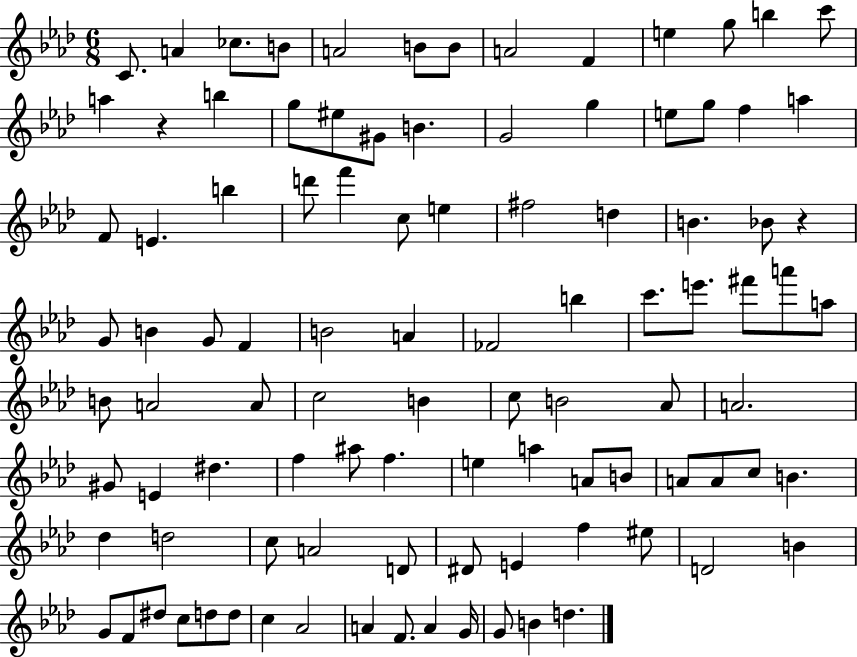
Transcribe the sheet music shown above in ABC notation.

X:1
T:
M:6/8
L:1/8
K:Ab
C3/2 =A2 _c3/2 =B | =A4 =B =B | =A4 F2 | =e2 g =b2 c' |
=a2 z2 =b2 | g ^e ^G =B3 | G4 g2 | =e g f2 =a2 |
F =E3 =b2 | =d' f'2 c =e2 | ^f4 =d2 | =B3 _B z2 |
G =B2 G F2 | =B4 =A2 | _F4 =b2 | c'3/2 =e'3/2 ^f' =a' =a |
=B =A4 =A | c4 =B2 | c =B4 A | =A6 |
^G =E2 ^d3 | f2 ^a f3 | =e2 =a2 =A =B | =A =A c =B3 |
d2 =d4 | c =A4 =D | ^D =E2 f2 ^e | =D4 =B2 |
G F ^d c =d =d | c2 A4 | =A2 F3/2 =A2 G/2 | G =B2 =d3 |]